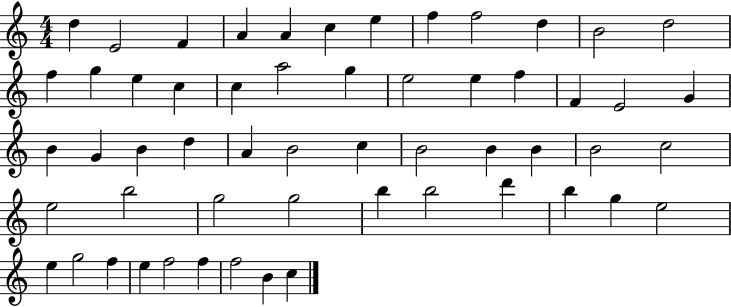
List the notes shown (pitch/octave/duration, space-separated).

D5/q E4/h F4/q A4/q A4/q C5/q E5/q F5/q F5/h D5/q B4/h D5/h F5/q G5/q E5/q C5/q C5/q A5/h G5/q E5/h E5/q F5/q F4/q E4/h G4/q B4/q G4/q B4/q D5/q A4/q B4/h C5/q B4/h B4/q B4/q B4/h C5/h E5/h B5/h G5/h G5/h B5/q B5/h D6/q B5/q G5/q E5/h E5/q G5/h F5/q E5/q F5/h F5/q F5/h B4/q C5/q